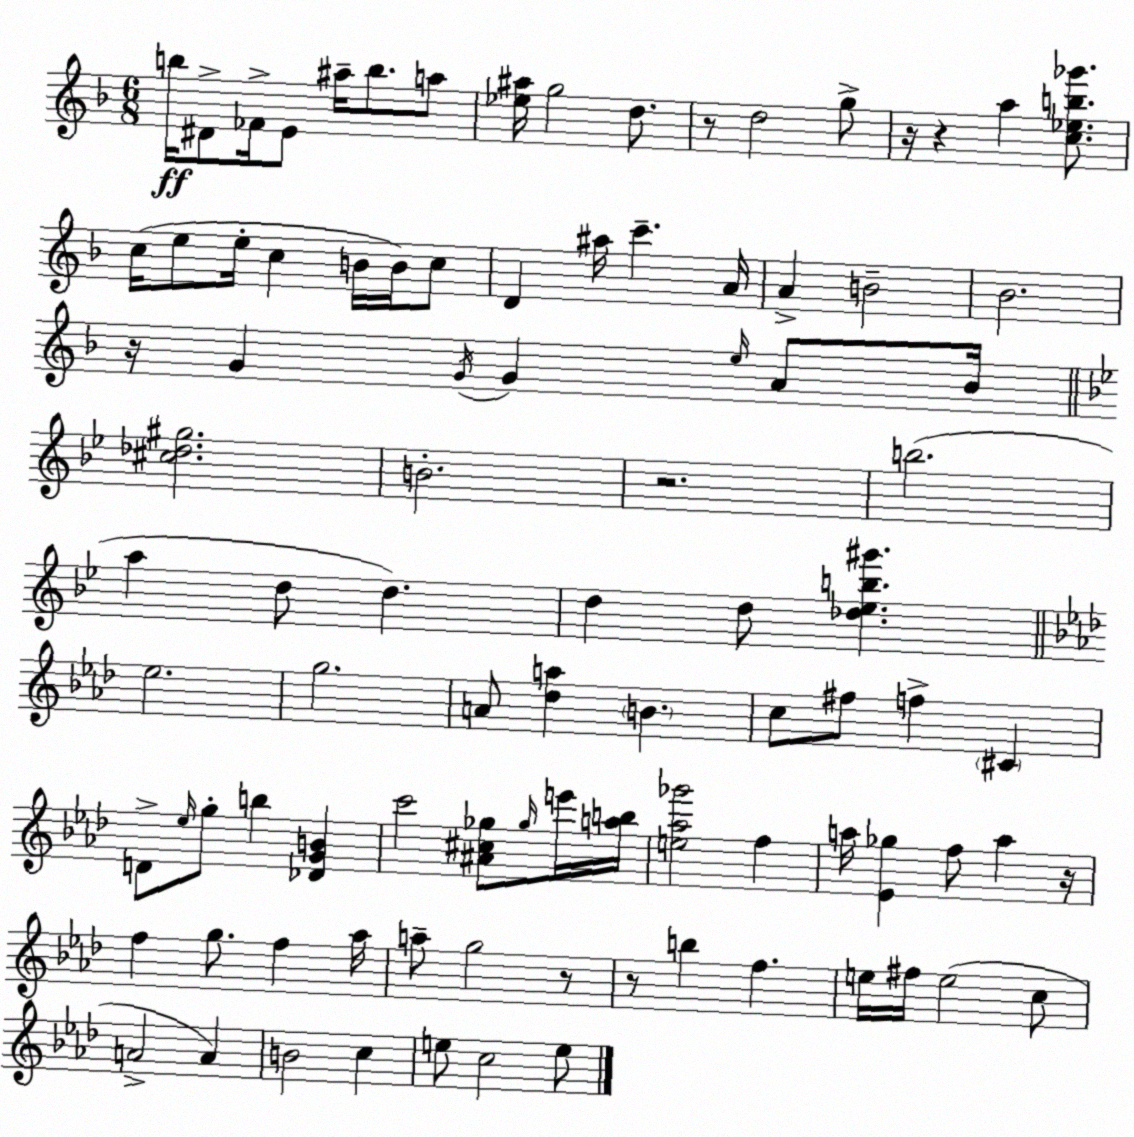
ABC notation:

X:1
T:
M:6/8
L:1/8
K:F
!ff!=b/2 !accent!^D !accent!_F/2 E !tenuto!^a/2 =b3/2 =a | [_e^a]/2 g4 d3/2 | z d4 !accent!g | z/2 z2 a2 [c_e=b_g']3/2 |
(c/2 e .e/2 c2 =B/2 =B/2) c | D2 ^a/2 !tenuto!c'3 =A/2 | !accent!A2 !tenuto!=B4 | B6 |
z/2 G2 {/G/2} G2 {e/2} A B/2 ||
K:Bb
[^c_d^g]6 | .=B6 | z6 | (=b6 |
a2 d d3) | d2 d [_de=b^g']3 ||
K:Ab
e6 | g6 | =A [d=a]2 =B3 | c ^f !accent!=f2 ^C2 |
!accent!=D {e/2} .g =b2 [_DG=B]2 | c'4 [^A^c_g] {_g/2} =e'/2 [=a=b]/2 | [=ea_g']4 f2 | =a/2 [E_g]2 f =a2 z/2 |
f2 g3/2 f2 a/2 | !tenuto!=a g4 z | z =b2 f3 | =e/2 ^f/2 (=e4 c |
!accent!=A4 =A2) | =B4 c2 | =e c4 =e |]